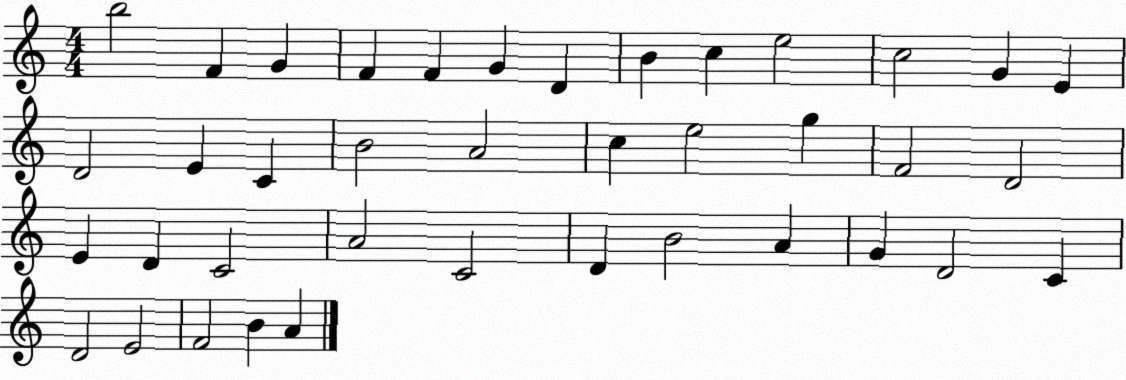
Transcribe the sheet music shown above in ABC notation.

X:1
T:
M:4/4
L:1/8
K:C
b4 F2 G2 | F2 F2 G2 D2 | B2 c2 e4 | c4 G2 E2 |
D4 E2 C2 | B4 A4 | c2 e4 g2 | F4 D4 |
E2 D2 C4 | A4 C4 | D2 B4 A2 | G2 D4 C2 |
D4 E4 | F4 B2 A2 |]